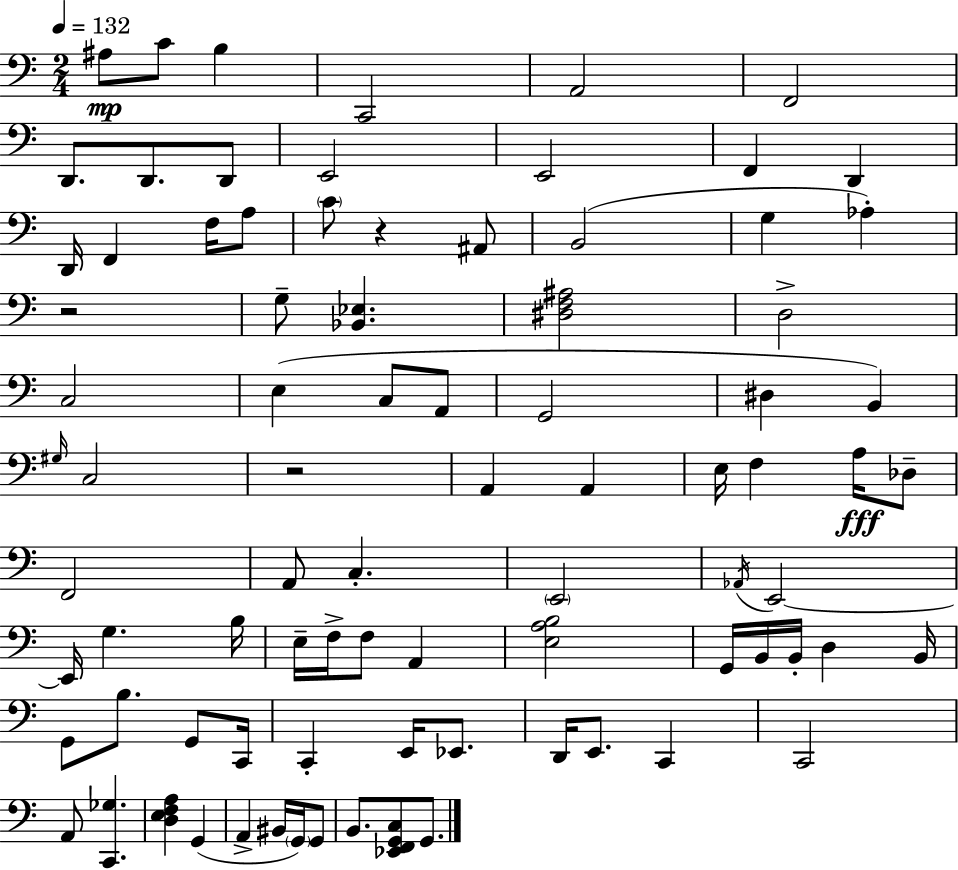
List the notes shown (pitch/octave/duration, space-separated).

A#3/e C4/e B3/q C2/h A2/h F2/h D2/e. D2/e. D2/e E2/h E2/h F2/q D2/q D2/s F2/q F3/s A3/e C4/e R/q A#2/e B2/h G3/q Ab3/q R/h G3/e [Bb2,Eb3]/q. [D#3,F3,A#3]/h D3/h C3/h E3/q C3/e A2/e G2/h D#3/q B2/q {G#3/s} C3/h R/h A2/q A2/q E3/s F3/q A3/s Db3/e F2/h A2/e C3/q. E2/h {Ab2/s} E2/h E2/s G3/q. B3/s E3/s F3/s F3/e A2/q [E3,A3,B3]/h G2/s B2/s B2/s D3/q B2/s G2/e B3/e. G2/e C2/s C2/q E2/s Eb2/e. D2/s E2/e. C2/q C2/h A2/e [C2,Gb3]/q. [D3,E3,F3,A3]/q G2/q A2/q B#2/s G2/s G2/e B2/e. [Eb2,F2,G2,C3]/e G2/e.